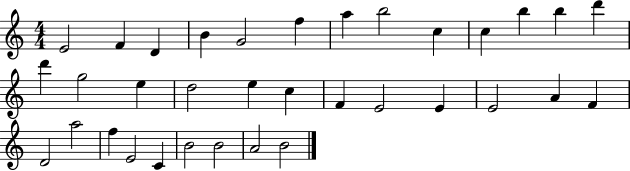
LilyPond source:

{
  \clef treble
  \numericTimeSignature
  \time 4/4
  \key c \major
  e'2 f'4 d'4 | b'4 g'2 f''4 | a''4 b''2 c''4 | c''4 b''4 b''4 d'''4 | \break d'''4 g''2 e''4 | d''2 e''4 c''4 | f'4 e'2 e'4 | e'2 a'4 f'4 | \break d'2 a''2 | f''4 e'2 c'4 | b'2 b'2 | a'2 b'2 | \break \bar "|."
}